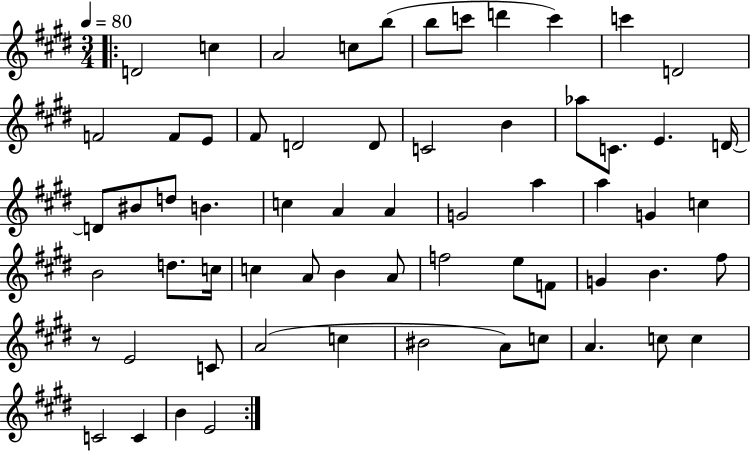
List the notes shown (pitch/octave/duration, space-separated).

D4/h C5/q A4/h C5/e B5/e B5/e C6/e D6/q C6/q C6/q D4/h F4/h F4/e E4/e F#4/e D4/h D4/e C4/h B4/q Ab5/e C4/e. E4/q. D4/s D4/e B#4/e D5/e B4/q. C5/q A4/q A4/q G4/h A5/q A5/q G4/q C5/q B4/h D5/e. C5/s C5/q A4/e B4/q A4/e F5/h E5/e F4/e G4/q B4/q. F#5/e R/e E4/h C4/e A4/h C5/q B#4/h A4/e C5/e A4/q. C5/e C5/q C4/h C4/q B4/q E4/h